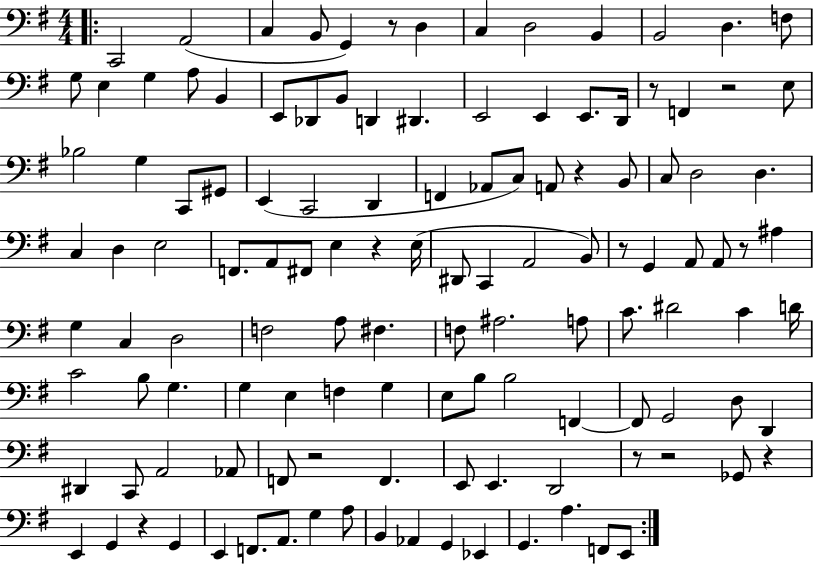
{
  \clef bass
  \numericTimeSignature
  \time 4/4
  \key g \major
  \repeat volta 2 { \bar ".|:" c,2 a,2( | c4 b,8 g,4) r8 d4 | c4 d2 b,4 | b,2 d4. f8 | \break g8 e4 g4 a8 b,4 | e,8 des,8 b,8 d,4 dis,4. | e,2 e,4 e,8. d,16 | r8 f,4 r2 e8 | \break bes2 g4 c,8 gis,8 | e,4( c,2 d,4 | f,4 aes,8 c8) a,8 r4 b,8 | c8 d2 d4. | \break c4 d4 e2 | f,8. a,8 fis,8 e4 r4 e16( | dis,8 c,4 a,2 b,8) | r8 g,4 a,8 a,8 r8 ais4 | \break g4 c4 d2 | f2 a8 fis4. | f8 ais2. a8 | c'8. dis'2 c'4 d'16 | \break c'2 b8 g4. | g4 e4 f4 g4 | e8 b8 b2 f,4~ | f,8 g,2 d8 d,4 | \break dis,4 c,8 a,2 aes,8 | f,8 r2 f,4. | e,8 e,4. d,2 | r8 r2 ges,8 r4 | \break e,4 g,4 r4 g,4 | e,4 f,8. a,8. g4 a8 | b,4 aes,4 g,4 ees,4 | g,4. a4. f,8 e,8 | \break }
}